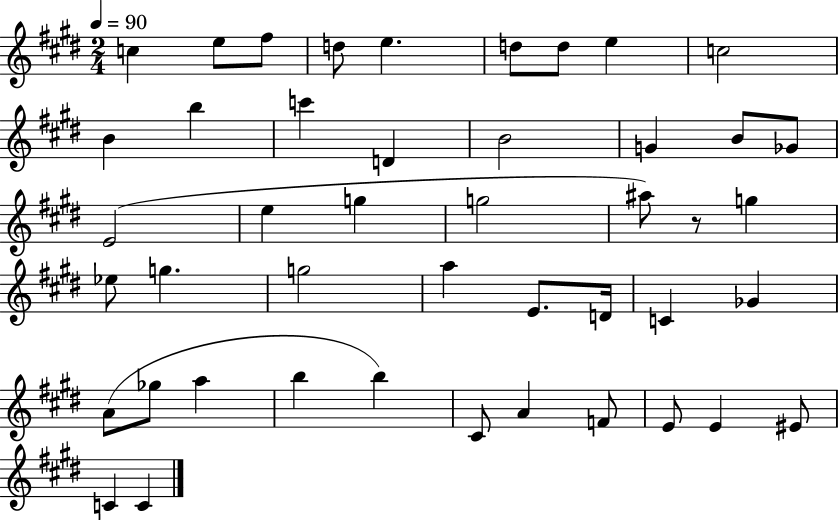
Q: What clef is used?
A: treble